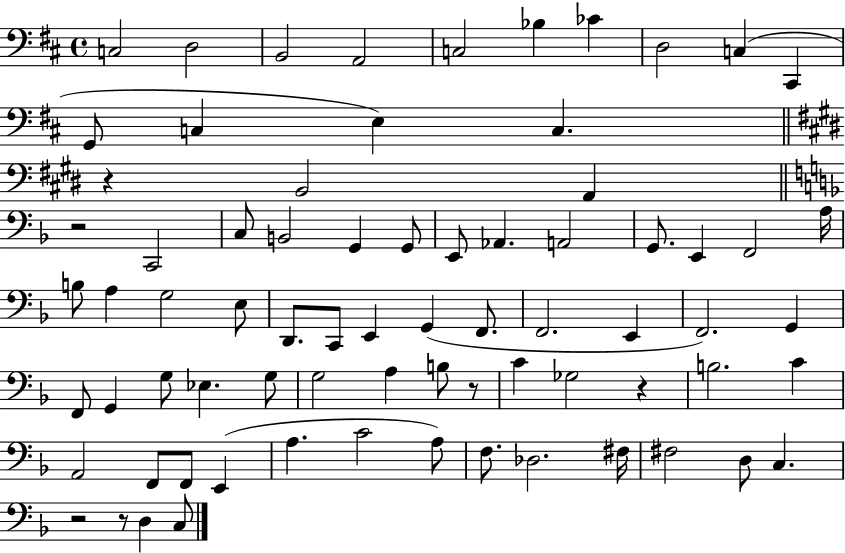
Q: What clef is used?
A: bass